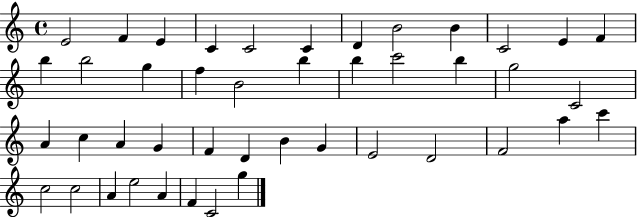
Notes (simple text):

E4/h F4/q E4/q C4/q C4/h C4/q D4/q B4/h B4/q C4/h E4/q F4/q B5/q B5/h G5/q F5/q B4/h B5/q B5/q C6/h B5/q G5/h C4/h A4/q C5/q A4/q G4/q F4/q D4/q B4/q G4/q E4/h D4/h F4/h A5/q C6/q C5/h C5/h A4/q E5/h A4/q F4/q C4/h G5/q